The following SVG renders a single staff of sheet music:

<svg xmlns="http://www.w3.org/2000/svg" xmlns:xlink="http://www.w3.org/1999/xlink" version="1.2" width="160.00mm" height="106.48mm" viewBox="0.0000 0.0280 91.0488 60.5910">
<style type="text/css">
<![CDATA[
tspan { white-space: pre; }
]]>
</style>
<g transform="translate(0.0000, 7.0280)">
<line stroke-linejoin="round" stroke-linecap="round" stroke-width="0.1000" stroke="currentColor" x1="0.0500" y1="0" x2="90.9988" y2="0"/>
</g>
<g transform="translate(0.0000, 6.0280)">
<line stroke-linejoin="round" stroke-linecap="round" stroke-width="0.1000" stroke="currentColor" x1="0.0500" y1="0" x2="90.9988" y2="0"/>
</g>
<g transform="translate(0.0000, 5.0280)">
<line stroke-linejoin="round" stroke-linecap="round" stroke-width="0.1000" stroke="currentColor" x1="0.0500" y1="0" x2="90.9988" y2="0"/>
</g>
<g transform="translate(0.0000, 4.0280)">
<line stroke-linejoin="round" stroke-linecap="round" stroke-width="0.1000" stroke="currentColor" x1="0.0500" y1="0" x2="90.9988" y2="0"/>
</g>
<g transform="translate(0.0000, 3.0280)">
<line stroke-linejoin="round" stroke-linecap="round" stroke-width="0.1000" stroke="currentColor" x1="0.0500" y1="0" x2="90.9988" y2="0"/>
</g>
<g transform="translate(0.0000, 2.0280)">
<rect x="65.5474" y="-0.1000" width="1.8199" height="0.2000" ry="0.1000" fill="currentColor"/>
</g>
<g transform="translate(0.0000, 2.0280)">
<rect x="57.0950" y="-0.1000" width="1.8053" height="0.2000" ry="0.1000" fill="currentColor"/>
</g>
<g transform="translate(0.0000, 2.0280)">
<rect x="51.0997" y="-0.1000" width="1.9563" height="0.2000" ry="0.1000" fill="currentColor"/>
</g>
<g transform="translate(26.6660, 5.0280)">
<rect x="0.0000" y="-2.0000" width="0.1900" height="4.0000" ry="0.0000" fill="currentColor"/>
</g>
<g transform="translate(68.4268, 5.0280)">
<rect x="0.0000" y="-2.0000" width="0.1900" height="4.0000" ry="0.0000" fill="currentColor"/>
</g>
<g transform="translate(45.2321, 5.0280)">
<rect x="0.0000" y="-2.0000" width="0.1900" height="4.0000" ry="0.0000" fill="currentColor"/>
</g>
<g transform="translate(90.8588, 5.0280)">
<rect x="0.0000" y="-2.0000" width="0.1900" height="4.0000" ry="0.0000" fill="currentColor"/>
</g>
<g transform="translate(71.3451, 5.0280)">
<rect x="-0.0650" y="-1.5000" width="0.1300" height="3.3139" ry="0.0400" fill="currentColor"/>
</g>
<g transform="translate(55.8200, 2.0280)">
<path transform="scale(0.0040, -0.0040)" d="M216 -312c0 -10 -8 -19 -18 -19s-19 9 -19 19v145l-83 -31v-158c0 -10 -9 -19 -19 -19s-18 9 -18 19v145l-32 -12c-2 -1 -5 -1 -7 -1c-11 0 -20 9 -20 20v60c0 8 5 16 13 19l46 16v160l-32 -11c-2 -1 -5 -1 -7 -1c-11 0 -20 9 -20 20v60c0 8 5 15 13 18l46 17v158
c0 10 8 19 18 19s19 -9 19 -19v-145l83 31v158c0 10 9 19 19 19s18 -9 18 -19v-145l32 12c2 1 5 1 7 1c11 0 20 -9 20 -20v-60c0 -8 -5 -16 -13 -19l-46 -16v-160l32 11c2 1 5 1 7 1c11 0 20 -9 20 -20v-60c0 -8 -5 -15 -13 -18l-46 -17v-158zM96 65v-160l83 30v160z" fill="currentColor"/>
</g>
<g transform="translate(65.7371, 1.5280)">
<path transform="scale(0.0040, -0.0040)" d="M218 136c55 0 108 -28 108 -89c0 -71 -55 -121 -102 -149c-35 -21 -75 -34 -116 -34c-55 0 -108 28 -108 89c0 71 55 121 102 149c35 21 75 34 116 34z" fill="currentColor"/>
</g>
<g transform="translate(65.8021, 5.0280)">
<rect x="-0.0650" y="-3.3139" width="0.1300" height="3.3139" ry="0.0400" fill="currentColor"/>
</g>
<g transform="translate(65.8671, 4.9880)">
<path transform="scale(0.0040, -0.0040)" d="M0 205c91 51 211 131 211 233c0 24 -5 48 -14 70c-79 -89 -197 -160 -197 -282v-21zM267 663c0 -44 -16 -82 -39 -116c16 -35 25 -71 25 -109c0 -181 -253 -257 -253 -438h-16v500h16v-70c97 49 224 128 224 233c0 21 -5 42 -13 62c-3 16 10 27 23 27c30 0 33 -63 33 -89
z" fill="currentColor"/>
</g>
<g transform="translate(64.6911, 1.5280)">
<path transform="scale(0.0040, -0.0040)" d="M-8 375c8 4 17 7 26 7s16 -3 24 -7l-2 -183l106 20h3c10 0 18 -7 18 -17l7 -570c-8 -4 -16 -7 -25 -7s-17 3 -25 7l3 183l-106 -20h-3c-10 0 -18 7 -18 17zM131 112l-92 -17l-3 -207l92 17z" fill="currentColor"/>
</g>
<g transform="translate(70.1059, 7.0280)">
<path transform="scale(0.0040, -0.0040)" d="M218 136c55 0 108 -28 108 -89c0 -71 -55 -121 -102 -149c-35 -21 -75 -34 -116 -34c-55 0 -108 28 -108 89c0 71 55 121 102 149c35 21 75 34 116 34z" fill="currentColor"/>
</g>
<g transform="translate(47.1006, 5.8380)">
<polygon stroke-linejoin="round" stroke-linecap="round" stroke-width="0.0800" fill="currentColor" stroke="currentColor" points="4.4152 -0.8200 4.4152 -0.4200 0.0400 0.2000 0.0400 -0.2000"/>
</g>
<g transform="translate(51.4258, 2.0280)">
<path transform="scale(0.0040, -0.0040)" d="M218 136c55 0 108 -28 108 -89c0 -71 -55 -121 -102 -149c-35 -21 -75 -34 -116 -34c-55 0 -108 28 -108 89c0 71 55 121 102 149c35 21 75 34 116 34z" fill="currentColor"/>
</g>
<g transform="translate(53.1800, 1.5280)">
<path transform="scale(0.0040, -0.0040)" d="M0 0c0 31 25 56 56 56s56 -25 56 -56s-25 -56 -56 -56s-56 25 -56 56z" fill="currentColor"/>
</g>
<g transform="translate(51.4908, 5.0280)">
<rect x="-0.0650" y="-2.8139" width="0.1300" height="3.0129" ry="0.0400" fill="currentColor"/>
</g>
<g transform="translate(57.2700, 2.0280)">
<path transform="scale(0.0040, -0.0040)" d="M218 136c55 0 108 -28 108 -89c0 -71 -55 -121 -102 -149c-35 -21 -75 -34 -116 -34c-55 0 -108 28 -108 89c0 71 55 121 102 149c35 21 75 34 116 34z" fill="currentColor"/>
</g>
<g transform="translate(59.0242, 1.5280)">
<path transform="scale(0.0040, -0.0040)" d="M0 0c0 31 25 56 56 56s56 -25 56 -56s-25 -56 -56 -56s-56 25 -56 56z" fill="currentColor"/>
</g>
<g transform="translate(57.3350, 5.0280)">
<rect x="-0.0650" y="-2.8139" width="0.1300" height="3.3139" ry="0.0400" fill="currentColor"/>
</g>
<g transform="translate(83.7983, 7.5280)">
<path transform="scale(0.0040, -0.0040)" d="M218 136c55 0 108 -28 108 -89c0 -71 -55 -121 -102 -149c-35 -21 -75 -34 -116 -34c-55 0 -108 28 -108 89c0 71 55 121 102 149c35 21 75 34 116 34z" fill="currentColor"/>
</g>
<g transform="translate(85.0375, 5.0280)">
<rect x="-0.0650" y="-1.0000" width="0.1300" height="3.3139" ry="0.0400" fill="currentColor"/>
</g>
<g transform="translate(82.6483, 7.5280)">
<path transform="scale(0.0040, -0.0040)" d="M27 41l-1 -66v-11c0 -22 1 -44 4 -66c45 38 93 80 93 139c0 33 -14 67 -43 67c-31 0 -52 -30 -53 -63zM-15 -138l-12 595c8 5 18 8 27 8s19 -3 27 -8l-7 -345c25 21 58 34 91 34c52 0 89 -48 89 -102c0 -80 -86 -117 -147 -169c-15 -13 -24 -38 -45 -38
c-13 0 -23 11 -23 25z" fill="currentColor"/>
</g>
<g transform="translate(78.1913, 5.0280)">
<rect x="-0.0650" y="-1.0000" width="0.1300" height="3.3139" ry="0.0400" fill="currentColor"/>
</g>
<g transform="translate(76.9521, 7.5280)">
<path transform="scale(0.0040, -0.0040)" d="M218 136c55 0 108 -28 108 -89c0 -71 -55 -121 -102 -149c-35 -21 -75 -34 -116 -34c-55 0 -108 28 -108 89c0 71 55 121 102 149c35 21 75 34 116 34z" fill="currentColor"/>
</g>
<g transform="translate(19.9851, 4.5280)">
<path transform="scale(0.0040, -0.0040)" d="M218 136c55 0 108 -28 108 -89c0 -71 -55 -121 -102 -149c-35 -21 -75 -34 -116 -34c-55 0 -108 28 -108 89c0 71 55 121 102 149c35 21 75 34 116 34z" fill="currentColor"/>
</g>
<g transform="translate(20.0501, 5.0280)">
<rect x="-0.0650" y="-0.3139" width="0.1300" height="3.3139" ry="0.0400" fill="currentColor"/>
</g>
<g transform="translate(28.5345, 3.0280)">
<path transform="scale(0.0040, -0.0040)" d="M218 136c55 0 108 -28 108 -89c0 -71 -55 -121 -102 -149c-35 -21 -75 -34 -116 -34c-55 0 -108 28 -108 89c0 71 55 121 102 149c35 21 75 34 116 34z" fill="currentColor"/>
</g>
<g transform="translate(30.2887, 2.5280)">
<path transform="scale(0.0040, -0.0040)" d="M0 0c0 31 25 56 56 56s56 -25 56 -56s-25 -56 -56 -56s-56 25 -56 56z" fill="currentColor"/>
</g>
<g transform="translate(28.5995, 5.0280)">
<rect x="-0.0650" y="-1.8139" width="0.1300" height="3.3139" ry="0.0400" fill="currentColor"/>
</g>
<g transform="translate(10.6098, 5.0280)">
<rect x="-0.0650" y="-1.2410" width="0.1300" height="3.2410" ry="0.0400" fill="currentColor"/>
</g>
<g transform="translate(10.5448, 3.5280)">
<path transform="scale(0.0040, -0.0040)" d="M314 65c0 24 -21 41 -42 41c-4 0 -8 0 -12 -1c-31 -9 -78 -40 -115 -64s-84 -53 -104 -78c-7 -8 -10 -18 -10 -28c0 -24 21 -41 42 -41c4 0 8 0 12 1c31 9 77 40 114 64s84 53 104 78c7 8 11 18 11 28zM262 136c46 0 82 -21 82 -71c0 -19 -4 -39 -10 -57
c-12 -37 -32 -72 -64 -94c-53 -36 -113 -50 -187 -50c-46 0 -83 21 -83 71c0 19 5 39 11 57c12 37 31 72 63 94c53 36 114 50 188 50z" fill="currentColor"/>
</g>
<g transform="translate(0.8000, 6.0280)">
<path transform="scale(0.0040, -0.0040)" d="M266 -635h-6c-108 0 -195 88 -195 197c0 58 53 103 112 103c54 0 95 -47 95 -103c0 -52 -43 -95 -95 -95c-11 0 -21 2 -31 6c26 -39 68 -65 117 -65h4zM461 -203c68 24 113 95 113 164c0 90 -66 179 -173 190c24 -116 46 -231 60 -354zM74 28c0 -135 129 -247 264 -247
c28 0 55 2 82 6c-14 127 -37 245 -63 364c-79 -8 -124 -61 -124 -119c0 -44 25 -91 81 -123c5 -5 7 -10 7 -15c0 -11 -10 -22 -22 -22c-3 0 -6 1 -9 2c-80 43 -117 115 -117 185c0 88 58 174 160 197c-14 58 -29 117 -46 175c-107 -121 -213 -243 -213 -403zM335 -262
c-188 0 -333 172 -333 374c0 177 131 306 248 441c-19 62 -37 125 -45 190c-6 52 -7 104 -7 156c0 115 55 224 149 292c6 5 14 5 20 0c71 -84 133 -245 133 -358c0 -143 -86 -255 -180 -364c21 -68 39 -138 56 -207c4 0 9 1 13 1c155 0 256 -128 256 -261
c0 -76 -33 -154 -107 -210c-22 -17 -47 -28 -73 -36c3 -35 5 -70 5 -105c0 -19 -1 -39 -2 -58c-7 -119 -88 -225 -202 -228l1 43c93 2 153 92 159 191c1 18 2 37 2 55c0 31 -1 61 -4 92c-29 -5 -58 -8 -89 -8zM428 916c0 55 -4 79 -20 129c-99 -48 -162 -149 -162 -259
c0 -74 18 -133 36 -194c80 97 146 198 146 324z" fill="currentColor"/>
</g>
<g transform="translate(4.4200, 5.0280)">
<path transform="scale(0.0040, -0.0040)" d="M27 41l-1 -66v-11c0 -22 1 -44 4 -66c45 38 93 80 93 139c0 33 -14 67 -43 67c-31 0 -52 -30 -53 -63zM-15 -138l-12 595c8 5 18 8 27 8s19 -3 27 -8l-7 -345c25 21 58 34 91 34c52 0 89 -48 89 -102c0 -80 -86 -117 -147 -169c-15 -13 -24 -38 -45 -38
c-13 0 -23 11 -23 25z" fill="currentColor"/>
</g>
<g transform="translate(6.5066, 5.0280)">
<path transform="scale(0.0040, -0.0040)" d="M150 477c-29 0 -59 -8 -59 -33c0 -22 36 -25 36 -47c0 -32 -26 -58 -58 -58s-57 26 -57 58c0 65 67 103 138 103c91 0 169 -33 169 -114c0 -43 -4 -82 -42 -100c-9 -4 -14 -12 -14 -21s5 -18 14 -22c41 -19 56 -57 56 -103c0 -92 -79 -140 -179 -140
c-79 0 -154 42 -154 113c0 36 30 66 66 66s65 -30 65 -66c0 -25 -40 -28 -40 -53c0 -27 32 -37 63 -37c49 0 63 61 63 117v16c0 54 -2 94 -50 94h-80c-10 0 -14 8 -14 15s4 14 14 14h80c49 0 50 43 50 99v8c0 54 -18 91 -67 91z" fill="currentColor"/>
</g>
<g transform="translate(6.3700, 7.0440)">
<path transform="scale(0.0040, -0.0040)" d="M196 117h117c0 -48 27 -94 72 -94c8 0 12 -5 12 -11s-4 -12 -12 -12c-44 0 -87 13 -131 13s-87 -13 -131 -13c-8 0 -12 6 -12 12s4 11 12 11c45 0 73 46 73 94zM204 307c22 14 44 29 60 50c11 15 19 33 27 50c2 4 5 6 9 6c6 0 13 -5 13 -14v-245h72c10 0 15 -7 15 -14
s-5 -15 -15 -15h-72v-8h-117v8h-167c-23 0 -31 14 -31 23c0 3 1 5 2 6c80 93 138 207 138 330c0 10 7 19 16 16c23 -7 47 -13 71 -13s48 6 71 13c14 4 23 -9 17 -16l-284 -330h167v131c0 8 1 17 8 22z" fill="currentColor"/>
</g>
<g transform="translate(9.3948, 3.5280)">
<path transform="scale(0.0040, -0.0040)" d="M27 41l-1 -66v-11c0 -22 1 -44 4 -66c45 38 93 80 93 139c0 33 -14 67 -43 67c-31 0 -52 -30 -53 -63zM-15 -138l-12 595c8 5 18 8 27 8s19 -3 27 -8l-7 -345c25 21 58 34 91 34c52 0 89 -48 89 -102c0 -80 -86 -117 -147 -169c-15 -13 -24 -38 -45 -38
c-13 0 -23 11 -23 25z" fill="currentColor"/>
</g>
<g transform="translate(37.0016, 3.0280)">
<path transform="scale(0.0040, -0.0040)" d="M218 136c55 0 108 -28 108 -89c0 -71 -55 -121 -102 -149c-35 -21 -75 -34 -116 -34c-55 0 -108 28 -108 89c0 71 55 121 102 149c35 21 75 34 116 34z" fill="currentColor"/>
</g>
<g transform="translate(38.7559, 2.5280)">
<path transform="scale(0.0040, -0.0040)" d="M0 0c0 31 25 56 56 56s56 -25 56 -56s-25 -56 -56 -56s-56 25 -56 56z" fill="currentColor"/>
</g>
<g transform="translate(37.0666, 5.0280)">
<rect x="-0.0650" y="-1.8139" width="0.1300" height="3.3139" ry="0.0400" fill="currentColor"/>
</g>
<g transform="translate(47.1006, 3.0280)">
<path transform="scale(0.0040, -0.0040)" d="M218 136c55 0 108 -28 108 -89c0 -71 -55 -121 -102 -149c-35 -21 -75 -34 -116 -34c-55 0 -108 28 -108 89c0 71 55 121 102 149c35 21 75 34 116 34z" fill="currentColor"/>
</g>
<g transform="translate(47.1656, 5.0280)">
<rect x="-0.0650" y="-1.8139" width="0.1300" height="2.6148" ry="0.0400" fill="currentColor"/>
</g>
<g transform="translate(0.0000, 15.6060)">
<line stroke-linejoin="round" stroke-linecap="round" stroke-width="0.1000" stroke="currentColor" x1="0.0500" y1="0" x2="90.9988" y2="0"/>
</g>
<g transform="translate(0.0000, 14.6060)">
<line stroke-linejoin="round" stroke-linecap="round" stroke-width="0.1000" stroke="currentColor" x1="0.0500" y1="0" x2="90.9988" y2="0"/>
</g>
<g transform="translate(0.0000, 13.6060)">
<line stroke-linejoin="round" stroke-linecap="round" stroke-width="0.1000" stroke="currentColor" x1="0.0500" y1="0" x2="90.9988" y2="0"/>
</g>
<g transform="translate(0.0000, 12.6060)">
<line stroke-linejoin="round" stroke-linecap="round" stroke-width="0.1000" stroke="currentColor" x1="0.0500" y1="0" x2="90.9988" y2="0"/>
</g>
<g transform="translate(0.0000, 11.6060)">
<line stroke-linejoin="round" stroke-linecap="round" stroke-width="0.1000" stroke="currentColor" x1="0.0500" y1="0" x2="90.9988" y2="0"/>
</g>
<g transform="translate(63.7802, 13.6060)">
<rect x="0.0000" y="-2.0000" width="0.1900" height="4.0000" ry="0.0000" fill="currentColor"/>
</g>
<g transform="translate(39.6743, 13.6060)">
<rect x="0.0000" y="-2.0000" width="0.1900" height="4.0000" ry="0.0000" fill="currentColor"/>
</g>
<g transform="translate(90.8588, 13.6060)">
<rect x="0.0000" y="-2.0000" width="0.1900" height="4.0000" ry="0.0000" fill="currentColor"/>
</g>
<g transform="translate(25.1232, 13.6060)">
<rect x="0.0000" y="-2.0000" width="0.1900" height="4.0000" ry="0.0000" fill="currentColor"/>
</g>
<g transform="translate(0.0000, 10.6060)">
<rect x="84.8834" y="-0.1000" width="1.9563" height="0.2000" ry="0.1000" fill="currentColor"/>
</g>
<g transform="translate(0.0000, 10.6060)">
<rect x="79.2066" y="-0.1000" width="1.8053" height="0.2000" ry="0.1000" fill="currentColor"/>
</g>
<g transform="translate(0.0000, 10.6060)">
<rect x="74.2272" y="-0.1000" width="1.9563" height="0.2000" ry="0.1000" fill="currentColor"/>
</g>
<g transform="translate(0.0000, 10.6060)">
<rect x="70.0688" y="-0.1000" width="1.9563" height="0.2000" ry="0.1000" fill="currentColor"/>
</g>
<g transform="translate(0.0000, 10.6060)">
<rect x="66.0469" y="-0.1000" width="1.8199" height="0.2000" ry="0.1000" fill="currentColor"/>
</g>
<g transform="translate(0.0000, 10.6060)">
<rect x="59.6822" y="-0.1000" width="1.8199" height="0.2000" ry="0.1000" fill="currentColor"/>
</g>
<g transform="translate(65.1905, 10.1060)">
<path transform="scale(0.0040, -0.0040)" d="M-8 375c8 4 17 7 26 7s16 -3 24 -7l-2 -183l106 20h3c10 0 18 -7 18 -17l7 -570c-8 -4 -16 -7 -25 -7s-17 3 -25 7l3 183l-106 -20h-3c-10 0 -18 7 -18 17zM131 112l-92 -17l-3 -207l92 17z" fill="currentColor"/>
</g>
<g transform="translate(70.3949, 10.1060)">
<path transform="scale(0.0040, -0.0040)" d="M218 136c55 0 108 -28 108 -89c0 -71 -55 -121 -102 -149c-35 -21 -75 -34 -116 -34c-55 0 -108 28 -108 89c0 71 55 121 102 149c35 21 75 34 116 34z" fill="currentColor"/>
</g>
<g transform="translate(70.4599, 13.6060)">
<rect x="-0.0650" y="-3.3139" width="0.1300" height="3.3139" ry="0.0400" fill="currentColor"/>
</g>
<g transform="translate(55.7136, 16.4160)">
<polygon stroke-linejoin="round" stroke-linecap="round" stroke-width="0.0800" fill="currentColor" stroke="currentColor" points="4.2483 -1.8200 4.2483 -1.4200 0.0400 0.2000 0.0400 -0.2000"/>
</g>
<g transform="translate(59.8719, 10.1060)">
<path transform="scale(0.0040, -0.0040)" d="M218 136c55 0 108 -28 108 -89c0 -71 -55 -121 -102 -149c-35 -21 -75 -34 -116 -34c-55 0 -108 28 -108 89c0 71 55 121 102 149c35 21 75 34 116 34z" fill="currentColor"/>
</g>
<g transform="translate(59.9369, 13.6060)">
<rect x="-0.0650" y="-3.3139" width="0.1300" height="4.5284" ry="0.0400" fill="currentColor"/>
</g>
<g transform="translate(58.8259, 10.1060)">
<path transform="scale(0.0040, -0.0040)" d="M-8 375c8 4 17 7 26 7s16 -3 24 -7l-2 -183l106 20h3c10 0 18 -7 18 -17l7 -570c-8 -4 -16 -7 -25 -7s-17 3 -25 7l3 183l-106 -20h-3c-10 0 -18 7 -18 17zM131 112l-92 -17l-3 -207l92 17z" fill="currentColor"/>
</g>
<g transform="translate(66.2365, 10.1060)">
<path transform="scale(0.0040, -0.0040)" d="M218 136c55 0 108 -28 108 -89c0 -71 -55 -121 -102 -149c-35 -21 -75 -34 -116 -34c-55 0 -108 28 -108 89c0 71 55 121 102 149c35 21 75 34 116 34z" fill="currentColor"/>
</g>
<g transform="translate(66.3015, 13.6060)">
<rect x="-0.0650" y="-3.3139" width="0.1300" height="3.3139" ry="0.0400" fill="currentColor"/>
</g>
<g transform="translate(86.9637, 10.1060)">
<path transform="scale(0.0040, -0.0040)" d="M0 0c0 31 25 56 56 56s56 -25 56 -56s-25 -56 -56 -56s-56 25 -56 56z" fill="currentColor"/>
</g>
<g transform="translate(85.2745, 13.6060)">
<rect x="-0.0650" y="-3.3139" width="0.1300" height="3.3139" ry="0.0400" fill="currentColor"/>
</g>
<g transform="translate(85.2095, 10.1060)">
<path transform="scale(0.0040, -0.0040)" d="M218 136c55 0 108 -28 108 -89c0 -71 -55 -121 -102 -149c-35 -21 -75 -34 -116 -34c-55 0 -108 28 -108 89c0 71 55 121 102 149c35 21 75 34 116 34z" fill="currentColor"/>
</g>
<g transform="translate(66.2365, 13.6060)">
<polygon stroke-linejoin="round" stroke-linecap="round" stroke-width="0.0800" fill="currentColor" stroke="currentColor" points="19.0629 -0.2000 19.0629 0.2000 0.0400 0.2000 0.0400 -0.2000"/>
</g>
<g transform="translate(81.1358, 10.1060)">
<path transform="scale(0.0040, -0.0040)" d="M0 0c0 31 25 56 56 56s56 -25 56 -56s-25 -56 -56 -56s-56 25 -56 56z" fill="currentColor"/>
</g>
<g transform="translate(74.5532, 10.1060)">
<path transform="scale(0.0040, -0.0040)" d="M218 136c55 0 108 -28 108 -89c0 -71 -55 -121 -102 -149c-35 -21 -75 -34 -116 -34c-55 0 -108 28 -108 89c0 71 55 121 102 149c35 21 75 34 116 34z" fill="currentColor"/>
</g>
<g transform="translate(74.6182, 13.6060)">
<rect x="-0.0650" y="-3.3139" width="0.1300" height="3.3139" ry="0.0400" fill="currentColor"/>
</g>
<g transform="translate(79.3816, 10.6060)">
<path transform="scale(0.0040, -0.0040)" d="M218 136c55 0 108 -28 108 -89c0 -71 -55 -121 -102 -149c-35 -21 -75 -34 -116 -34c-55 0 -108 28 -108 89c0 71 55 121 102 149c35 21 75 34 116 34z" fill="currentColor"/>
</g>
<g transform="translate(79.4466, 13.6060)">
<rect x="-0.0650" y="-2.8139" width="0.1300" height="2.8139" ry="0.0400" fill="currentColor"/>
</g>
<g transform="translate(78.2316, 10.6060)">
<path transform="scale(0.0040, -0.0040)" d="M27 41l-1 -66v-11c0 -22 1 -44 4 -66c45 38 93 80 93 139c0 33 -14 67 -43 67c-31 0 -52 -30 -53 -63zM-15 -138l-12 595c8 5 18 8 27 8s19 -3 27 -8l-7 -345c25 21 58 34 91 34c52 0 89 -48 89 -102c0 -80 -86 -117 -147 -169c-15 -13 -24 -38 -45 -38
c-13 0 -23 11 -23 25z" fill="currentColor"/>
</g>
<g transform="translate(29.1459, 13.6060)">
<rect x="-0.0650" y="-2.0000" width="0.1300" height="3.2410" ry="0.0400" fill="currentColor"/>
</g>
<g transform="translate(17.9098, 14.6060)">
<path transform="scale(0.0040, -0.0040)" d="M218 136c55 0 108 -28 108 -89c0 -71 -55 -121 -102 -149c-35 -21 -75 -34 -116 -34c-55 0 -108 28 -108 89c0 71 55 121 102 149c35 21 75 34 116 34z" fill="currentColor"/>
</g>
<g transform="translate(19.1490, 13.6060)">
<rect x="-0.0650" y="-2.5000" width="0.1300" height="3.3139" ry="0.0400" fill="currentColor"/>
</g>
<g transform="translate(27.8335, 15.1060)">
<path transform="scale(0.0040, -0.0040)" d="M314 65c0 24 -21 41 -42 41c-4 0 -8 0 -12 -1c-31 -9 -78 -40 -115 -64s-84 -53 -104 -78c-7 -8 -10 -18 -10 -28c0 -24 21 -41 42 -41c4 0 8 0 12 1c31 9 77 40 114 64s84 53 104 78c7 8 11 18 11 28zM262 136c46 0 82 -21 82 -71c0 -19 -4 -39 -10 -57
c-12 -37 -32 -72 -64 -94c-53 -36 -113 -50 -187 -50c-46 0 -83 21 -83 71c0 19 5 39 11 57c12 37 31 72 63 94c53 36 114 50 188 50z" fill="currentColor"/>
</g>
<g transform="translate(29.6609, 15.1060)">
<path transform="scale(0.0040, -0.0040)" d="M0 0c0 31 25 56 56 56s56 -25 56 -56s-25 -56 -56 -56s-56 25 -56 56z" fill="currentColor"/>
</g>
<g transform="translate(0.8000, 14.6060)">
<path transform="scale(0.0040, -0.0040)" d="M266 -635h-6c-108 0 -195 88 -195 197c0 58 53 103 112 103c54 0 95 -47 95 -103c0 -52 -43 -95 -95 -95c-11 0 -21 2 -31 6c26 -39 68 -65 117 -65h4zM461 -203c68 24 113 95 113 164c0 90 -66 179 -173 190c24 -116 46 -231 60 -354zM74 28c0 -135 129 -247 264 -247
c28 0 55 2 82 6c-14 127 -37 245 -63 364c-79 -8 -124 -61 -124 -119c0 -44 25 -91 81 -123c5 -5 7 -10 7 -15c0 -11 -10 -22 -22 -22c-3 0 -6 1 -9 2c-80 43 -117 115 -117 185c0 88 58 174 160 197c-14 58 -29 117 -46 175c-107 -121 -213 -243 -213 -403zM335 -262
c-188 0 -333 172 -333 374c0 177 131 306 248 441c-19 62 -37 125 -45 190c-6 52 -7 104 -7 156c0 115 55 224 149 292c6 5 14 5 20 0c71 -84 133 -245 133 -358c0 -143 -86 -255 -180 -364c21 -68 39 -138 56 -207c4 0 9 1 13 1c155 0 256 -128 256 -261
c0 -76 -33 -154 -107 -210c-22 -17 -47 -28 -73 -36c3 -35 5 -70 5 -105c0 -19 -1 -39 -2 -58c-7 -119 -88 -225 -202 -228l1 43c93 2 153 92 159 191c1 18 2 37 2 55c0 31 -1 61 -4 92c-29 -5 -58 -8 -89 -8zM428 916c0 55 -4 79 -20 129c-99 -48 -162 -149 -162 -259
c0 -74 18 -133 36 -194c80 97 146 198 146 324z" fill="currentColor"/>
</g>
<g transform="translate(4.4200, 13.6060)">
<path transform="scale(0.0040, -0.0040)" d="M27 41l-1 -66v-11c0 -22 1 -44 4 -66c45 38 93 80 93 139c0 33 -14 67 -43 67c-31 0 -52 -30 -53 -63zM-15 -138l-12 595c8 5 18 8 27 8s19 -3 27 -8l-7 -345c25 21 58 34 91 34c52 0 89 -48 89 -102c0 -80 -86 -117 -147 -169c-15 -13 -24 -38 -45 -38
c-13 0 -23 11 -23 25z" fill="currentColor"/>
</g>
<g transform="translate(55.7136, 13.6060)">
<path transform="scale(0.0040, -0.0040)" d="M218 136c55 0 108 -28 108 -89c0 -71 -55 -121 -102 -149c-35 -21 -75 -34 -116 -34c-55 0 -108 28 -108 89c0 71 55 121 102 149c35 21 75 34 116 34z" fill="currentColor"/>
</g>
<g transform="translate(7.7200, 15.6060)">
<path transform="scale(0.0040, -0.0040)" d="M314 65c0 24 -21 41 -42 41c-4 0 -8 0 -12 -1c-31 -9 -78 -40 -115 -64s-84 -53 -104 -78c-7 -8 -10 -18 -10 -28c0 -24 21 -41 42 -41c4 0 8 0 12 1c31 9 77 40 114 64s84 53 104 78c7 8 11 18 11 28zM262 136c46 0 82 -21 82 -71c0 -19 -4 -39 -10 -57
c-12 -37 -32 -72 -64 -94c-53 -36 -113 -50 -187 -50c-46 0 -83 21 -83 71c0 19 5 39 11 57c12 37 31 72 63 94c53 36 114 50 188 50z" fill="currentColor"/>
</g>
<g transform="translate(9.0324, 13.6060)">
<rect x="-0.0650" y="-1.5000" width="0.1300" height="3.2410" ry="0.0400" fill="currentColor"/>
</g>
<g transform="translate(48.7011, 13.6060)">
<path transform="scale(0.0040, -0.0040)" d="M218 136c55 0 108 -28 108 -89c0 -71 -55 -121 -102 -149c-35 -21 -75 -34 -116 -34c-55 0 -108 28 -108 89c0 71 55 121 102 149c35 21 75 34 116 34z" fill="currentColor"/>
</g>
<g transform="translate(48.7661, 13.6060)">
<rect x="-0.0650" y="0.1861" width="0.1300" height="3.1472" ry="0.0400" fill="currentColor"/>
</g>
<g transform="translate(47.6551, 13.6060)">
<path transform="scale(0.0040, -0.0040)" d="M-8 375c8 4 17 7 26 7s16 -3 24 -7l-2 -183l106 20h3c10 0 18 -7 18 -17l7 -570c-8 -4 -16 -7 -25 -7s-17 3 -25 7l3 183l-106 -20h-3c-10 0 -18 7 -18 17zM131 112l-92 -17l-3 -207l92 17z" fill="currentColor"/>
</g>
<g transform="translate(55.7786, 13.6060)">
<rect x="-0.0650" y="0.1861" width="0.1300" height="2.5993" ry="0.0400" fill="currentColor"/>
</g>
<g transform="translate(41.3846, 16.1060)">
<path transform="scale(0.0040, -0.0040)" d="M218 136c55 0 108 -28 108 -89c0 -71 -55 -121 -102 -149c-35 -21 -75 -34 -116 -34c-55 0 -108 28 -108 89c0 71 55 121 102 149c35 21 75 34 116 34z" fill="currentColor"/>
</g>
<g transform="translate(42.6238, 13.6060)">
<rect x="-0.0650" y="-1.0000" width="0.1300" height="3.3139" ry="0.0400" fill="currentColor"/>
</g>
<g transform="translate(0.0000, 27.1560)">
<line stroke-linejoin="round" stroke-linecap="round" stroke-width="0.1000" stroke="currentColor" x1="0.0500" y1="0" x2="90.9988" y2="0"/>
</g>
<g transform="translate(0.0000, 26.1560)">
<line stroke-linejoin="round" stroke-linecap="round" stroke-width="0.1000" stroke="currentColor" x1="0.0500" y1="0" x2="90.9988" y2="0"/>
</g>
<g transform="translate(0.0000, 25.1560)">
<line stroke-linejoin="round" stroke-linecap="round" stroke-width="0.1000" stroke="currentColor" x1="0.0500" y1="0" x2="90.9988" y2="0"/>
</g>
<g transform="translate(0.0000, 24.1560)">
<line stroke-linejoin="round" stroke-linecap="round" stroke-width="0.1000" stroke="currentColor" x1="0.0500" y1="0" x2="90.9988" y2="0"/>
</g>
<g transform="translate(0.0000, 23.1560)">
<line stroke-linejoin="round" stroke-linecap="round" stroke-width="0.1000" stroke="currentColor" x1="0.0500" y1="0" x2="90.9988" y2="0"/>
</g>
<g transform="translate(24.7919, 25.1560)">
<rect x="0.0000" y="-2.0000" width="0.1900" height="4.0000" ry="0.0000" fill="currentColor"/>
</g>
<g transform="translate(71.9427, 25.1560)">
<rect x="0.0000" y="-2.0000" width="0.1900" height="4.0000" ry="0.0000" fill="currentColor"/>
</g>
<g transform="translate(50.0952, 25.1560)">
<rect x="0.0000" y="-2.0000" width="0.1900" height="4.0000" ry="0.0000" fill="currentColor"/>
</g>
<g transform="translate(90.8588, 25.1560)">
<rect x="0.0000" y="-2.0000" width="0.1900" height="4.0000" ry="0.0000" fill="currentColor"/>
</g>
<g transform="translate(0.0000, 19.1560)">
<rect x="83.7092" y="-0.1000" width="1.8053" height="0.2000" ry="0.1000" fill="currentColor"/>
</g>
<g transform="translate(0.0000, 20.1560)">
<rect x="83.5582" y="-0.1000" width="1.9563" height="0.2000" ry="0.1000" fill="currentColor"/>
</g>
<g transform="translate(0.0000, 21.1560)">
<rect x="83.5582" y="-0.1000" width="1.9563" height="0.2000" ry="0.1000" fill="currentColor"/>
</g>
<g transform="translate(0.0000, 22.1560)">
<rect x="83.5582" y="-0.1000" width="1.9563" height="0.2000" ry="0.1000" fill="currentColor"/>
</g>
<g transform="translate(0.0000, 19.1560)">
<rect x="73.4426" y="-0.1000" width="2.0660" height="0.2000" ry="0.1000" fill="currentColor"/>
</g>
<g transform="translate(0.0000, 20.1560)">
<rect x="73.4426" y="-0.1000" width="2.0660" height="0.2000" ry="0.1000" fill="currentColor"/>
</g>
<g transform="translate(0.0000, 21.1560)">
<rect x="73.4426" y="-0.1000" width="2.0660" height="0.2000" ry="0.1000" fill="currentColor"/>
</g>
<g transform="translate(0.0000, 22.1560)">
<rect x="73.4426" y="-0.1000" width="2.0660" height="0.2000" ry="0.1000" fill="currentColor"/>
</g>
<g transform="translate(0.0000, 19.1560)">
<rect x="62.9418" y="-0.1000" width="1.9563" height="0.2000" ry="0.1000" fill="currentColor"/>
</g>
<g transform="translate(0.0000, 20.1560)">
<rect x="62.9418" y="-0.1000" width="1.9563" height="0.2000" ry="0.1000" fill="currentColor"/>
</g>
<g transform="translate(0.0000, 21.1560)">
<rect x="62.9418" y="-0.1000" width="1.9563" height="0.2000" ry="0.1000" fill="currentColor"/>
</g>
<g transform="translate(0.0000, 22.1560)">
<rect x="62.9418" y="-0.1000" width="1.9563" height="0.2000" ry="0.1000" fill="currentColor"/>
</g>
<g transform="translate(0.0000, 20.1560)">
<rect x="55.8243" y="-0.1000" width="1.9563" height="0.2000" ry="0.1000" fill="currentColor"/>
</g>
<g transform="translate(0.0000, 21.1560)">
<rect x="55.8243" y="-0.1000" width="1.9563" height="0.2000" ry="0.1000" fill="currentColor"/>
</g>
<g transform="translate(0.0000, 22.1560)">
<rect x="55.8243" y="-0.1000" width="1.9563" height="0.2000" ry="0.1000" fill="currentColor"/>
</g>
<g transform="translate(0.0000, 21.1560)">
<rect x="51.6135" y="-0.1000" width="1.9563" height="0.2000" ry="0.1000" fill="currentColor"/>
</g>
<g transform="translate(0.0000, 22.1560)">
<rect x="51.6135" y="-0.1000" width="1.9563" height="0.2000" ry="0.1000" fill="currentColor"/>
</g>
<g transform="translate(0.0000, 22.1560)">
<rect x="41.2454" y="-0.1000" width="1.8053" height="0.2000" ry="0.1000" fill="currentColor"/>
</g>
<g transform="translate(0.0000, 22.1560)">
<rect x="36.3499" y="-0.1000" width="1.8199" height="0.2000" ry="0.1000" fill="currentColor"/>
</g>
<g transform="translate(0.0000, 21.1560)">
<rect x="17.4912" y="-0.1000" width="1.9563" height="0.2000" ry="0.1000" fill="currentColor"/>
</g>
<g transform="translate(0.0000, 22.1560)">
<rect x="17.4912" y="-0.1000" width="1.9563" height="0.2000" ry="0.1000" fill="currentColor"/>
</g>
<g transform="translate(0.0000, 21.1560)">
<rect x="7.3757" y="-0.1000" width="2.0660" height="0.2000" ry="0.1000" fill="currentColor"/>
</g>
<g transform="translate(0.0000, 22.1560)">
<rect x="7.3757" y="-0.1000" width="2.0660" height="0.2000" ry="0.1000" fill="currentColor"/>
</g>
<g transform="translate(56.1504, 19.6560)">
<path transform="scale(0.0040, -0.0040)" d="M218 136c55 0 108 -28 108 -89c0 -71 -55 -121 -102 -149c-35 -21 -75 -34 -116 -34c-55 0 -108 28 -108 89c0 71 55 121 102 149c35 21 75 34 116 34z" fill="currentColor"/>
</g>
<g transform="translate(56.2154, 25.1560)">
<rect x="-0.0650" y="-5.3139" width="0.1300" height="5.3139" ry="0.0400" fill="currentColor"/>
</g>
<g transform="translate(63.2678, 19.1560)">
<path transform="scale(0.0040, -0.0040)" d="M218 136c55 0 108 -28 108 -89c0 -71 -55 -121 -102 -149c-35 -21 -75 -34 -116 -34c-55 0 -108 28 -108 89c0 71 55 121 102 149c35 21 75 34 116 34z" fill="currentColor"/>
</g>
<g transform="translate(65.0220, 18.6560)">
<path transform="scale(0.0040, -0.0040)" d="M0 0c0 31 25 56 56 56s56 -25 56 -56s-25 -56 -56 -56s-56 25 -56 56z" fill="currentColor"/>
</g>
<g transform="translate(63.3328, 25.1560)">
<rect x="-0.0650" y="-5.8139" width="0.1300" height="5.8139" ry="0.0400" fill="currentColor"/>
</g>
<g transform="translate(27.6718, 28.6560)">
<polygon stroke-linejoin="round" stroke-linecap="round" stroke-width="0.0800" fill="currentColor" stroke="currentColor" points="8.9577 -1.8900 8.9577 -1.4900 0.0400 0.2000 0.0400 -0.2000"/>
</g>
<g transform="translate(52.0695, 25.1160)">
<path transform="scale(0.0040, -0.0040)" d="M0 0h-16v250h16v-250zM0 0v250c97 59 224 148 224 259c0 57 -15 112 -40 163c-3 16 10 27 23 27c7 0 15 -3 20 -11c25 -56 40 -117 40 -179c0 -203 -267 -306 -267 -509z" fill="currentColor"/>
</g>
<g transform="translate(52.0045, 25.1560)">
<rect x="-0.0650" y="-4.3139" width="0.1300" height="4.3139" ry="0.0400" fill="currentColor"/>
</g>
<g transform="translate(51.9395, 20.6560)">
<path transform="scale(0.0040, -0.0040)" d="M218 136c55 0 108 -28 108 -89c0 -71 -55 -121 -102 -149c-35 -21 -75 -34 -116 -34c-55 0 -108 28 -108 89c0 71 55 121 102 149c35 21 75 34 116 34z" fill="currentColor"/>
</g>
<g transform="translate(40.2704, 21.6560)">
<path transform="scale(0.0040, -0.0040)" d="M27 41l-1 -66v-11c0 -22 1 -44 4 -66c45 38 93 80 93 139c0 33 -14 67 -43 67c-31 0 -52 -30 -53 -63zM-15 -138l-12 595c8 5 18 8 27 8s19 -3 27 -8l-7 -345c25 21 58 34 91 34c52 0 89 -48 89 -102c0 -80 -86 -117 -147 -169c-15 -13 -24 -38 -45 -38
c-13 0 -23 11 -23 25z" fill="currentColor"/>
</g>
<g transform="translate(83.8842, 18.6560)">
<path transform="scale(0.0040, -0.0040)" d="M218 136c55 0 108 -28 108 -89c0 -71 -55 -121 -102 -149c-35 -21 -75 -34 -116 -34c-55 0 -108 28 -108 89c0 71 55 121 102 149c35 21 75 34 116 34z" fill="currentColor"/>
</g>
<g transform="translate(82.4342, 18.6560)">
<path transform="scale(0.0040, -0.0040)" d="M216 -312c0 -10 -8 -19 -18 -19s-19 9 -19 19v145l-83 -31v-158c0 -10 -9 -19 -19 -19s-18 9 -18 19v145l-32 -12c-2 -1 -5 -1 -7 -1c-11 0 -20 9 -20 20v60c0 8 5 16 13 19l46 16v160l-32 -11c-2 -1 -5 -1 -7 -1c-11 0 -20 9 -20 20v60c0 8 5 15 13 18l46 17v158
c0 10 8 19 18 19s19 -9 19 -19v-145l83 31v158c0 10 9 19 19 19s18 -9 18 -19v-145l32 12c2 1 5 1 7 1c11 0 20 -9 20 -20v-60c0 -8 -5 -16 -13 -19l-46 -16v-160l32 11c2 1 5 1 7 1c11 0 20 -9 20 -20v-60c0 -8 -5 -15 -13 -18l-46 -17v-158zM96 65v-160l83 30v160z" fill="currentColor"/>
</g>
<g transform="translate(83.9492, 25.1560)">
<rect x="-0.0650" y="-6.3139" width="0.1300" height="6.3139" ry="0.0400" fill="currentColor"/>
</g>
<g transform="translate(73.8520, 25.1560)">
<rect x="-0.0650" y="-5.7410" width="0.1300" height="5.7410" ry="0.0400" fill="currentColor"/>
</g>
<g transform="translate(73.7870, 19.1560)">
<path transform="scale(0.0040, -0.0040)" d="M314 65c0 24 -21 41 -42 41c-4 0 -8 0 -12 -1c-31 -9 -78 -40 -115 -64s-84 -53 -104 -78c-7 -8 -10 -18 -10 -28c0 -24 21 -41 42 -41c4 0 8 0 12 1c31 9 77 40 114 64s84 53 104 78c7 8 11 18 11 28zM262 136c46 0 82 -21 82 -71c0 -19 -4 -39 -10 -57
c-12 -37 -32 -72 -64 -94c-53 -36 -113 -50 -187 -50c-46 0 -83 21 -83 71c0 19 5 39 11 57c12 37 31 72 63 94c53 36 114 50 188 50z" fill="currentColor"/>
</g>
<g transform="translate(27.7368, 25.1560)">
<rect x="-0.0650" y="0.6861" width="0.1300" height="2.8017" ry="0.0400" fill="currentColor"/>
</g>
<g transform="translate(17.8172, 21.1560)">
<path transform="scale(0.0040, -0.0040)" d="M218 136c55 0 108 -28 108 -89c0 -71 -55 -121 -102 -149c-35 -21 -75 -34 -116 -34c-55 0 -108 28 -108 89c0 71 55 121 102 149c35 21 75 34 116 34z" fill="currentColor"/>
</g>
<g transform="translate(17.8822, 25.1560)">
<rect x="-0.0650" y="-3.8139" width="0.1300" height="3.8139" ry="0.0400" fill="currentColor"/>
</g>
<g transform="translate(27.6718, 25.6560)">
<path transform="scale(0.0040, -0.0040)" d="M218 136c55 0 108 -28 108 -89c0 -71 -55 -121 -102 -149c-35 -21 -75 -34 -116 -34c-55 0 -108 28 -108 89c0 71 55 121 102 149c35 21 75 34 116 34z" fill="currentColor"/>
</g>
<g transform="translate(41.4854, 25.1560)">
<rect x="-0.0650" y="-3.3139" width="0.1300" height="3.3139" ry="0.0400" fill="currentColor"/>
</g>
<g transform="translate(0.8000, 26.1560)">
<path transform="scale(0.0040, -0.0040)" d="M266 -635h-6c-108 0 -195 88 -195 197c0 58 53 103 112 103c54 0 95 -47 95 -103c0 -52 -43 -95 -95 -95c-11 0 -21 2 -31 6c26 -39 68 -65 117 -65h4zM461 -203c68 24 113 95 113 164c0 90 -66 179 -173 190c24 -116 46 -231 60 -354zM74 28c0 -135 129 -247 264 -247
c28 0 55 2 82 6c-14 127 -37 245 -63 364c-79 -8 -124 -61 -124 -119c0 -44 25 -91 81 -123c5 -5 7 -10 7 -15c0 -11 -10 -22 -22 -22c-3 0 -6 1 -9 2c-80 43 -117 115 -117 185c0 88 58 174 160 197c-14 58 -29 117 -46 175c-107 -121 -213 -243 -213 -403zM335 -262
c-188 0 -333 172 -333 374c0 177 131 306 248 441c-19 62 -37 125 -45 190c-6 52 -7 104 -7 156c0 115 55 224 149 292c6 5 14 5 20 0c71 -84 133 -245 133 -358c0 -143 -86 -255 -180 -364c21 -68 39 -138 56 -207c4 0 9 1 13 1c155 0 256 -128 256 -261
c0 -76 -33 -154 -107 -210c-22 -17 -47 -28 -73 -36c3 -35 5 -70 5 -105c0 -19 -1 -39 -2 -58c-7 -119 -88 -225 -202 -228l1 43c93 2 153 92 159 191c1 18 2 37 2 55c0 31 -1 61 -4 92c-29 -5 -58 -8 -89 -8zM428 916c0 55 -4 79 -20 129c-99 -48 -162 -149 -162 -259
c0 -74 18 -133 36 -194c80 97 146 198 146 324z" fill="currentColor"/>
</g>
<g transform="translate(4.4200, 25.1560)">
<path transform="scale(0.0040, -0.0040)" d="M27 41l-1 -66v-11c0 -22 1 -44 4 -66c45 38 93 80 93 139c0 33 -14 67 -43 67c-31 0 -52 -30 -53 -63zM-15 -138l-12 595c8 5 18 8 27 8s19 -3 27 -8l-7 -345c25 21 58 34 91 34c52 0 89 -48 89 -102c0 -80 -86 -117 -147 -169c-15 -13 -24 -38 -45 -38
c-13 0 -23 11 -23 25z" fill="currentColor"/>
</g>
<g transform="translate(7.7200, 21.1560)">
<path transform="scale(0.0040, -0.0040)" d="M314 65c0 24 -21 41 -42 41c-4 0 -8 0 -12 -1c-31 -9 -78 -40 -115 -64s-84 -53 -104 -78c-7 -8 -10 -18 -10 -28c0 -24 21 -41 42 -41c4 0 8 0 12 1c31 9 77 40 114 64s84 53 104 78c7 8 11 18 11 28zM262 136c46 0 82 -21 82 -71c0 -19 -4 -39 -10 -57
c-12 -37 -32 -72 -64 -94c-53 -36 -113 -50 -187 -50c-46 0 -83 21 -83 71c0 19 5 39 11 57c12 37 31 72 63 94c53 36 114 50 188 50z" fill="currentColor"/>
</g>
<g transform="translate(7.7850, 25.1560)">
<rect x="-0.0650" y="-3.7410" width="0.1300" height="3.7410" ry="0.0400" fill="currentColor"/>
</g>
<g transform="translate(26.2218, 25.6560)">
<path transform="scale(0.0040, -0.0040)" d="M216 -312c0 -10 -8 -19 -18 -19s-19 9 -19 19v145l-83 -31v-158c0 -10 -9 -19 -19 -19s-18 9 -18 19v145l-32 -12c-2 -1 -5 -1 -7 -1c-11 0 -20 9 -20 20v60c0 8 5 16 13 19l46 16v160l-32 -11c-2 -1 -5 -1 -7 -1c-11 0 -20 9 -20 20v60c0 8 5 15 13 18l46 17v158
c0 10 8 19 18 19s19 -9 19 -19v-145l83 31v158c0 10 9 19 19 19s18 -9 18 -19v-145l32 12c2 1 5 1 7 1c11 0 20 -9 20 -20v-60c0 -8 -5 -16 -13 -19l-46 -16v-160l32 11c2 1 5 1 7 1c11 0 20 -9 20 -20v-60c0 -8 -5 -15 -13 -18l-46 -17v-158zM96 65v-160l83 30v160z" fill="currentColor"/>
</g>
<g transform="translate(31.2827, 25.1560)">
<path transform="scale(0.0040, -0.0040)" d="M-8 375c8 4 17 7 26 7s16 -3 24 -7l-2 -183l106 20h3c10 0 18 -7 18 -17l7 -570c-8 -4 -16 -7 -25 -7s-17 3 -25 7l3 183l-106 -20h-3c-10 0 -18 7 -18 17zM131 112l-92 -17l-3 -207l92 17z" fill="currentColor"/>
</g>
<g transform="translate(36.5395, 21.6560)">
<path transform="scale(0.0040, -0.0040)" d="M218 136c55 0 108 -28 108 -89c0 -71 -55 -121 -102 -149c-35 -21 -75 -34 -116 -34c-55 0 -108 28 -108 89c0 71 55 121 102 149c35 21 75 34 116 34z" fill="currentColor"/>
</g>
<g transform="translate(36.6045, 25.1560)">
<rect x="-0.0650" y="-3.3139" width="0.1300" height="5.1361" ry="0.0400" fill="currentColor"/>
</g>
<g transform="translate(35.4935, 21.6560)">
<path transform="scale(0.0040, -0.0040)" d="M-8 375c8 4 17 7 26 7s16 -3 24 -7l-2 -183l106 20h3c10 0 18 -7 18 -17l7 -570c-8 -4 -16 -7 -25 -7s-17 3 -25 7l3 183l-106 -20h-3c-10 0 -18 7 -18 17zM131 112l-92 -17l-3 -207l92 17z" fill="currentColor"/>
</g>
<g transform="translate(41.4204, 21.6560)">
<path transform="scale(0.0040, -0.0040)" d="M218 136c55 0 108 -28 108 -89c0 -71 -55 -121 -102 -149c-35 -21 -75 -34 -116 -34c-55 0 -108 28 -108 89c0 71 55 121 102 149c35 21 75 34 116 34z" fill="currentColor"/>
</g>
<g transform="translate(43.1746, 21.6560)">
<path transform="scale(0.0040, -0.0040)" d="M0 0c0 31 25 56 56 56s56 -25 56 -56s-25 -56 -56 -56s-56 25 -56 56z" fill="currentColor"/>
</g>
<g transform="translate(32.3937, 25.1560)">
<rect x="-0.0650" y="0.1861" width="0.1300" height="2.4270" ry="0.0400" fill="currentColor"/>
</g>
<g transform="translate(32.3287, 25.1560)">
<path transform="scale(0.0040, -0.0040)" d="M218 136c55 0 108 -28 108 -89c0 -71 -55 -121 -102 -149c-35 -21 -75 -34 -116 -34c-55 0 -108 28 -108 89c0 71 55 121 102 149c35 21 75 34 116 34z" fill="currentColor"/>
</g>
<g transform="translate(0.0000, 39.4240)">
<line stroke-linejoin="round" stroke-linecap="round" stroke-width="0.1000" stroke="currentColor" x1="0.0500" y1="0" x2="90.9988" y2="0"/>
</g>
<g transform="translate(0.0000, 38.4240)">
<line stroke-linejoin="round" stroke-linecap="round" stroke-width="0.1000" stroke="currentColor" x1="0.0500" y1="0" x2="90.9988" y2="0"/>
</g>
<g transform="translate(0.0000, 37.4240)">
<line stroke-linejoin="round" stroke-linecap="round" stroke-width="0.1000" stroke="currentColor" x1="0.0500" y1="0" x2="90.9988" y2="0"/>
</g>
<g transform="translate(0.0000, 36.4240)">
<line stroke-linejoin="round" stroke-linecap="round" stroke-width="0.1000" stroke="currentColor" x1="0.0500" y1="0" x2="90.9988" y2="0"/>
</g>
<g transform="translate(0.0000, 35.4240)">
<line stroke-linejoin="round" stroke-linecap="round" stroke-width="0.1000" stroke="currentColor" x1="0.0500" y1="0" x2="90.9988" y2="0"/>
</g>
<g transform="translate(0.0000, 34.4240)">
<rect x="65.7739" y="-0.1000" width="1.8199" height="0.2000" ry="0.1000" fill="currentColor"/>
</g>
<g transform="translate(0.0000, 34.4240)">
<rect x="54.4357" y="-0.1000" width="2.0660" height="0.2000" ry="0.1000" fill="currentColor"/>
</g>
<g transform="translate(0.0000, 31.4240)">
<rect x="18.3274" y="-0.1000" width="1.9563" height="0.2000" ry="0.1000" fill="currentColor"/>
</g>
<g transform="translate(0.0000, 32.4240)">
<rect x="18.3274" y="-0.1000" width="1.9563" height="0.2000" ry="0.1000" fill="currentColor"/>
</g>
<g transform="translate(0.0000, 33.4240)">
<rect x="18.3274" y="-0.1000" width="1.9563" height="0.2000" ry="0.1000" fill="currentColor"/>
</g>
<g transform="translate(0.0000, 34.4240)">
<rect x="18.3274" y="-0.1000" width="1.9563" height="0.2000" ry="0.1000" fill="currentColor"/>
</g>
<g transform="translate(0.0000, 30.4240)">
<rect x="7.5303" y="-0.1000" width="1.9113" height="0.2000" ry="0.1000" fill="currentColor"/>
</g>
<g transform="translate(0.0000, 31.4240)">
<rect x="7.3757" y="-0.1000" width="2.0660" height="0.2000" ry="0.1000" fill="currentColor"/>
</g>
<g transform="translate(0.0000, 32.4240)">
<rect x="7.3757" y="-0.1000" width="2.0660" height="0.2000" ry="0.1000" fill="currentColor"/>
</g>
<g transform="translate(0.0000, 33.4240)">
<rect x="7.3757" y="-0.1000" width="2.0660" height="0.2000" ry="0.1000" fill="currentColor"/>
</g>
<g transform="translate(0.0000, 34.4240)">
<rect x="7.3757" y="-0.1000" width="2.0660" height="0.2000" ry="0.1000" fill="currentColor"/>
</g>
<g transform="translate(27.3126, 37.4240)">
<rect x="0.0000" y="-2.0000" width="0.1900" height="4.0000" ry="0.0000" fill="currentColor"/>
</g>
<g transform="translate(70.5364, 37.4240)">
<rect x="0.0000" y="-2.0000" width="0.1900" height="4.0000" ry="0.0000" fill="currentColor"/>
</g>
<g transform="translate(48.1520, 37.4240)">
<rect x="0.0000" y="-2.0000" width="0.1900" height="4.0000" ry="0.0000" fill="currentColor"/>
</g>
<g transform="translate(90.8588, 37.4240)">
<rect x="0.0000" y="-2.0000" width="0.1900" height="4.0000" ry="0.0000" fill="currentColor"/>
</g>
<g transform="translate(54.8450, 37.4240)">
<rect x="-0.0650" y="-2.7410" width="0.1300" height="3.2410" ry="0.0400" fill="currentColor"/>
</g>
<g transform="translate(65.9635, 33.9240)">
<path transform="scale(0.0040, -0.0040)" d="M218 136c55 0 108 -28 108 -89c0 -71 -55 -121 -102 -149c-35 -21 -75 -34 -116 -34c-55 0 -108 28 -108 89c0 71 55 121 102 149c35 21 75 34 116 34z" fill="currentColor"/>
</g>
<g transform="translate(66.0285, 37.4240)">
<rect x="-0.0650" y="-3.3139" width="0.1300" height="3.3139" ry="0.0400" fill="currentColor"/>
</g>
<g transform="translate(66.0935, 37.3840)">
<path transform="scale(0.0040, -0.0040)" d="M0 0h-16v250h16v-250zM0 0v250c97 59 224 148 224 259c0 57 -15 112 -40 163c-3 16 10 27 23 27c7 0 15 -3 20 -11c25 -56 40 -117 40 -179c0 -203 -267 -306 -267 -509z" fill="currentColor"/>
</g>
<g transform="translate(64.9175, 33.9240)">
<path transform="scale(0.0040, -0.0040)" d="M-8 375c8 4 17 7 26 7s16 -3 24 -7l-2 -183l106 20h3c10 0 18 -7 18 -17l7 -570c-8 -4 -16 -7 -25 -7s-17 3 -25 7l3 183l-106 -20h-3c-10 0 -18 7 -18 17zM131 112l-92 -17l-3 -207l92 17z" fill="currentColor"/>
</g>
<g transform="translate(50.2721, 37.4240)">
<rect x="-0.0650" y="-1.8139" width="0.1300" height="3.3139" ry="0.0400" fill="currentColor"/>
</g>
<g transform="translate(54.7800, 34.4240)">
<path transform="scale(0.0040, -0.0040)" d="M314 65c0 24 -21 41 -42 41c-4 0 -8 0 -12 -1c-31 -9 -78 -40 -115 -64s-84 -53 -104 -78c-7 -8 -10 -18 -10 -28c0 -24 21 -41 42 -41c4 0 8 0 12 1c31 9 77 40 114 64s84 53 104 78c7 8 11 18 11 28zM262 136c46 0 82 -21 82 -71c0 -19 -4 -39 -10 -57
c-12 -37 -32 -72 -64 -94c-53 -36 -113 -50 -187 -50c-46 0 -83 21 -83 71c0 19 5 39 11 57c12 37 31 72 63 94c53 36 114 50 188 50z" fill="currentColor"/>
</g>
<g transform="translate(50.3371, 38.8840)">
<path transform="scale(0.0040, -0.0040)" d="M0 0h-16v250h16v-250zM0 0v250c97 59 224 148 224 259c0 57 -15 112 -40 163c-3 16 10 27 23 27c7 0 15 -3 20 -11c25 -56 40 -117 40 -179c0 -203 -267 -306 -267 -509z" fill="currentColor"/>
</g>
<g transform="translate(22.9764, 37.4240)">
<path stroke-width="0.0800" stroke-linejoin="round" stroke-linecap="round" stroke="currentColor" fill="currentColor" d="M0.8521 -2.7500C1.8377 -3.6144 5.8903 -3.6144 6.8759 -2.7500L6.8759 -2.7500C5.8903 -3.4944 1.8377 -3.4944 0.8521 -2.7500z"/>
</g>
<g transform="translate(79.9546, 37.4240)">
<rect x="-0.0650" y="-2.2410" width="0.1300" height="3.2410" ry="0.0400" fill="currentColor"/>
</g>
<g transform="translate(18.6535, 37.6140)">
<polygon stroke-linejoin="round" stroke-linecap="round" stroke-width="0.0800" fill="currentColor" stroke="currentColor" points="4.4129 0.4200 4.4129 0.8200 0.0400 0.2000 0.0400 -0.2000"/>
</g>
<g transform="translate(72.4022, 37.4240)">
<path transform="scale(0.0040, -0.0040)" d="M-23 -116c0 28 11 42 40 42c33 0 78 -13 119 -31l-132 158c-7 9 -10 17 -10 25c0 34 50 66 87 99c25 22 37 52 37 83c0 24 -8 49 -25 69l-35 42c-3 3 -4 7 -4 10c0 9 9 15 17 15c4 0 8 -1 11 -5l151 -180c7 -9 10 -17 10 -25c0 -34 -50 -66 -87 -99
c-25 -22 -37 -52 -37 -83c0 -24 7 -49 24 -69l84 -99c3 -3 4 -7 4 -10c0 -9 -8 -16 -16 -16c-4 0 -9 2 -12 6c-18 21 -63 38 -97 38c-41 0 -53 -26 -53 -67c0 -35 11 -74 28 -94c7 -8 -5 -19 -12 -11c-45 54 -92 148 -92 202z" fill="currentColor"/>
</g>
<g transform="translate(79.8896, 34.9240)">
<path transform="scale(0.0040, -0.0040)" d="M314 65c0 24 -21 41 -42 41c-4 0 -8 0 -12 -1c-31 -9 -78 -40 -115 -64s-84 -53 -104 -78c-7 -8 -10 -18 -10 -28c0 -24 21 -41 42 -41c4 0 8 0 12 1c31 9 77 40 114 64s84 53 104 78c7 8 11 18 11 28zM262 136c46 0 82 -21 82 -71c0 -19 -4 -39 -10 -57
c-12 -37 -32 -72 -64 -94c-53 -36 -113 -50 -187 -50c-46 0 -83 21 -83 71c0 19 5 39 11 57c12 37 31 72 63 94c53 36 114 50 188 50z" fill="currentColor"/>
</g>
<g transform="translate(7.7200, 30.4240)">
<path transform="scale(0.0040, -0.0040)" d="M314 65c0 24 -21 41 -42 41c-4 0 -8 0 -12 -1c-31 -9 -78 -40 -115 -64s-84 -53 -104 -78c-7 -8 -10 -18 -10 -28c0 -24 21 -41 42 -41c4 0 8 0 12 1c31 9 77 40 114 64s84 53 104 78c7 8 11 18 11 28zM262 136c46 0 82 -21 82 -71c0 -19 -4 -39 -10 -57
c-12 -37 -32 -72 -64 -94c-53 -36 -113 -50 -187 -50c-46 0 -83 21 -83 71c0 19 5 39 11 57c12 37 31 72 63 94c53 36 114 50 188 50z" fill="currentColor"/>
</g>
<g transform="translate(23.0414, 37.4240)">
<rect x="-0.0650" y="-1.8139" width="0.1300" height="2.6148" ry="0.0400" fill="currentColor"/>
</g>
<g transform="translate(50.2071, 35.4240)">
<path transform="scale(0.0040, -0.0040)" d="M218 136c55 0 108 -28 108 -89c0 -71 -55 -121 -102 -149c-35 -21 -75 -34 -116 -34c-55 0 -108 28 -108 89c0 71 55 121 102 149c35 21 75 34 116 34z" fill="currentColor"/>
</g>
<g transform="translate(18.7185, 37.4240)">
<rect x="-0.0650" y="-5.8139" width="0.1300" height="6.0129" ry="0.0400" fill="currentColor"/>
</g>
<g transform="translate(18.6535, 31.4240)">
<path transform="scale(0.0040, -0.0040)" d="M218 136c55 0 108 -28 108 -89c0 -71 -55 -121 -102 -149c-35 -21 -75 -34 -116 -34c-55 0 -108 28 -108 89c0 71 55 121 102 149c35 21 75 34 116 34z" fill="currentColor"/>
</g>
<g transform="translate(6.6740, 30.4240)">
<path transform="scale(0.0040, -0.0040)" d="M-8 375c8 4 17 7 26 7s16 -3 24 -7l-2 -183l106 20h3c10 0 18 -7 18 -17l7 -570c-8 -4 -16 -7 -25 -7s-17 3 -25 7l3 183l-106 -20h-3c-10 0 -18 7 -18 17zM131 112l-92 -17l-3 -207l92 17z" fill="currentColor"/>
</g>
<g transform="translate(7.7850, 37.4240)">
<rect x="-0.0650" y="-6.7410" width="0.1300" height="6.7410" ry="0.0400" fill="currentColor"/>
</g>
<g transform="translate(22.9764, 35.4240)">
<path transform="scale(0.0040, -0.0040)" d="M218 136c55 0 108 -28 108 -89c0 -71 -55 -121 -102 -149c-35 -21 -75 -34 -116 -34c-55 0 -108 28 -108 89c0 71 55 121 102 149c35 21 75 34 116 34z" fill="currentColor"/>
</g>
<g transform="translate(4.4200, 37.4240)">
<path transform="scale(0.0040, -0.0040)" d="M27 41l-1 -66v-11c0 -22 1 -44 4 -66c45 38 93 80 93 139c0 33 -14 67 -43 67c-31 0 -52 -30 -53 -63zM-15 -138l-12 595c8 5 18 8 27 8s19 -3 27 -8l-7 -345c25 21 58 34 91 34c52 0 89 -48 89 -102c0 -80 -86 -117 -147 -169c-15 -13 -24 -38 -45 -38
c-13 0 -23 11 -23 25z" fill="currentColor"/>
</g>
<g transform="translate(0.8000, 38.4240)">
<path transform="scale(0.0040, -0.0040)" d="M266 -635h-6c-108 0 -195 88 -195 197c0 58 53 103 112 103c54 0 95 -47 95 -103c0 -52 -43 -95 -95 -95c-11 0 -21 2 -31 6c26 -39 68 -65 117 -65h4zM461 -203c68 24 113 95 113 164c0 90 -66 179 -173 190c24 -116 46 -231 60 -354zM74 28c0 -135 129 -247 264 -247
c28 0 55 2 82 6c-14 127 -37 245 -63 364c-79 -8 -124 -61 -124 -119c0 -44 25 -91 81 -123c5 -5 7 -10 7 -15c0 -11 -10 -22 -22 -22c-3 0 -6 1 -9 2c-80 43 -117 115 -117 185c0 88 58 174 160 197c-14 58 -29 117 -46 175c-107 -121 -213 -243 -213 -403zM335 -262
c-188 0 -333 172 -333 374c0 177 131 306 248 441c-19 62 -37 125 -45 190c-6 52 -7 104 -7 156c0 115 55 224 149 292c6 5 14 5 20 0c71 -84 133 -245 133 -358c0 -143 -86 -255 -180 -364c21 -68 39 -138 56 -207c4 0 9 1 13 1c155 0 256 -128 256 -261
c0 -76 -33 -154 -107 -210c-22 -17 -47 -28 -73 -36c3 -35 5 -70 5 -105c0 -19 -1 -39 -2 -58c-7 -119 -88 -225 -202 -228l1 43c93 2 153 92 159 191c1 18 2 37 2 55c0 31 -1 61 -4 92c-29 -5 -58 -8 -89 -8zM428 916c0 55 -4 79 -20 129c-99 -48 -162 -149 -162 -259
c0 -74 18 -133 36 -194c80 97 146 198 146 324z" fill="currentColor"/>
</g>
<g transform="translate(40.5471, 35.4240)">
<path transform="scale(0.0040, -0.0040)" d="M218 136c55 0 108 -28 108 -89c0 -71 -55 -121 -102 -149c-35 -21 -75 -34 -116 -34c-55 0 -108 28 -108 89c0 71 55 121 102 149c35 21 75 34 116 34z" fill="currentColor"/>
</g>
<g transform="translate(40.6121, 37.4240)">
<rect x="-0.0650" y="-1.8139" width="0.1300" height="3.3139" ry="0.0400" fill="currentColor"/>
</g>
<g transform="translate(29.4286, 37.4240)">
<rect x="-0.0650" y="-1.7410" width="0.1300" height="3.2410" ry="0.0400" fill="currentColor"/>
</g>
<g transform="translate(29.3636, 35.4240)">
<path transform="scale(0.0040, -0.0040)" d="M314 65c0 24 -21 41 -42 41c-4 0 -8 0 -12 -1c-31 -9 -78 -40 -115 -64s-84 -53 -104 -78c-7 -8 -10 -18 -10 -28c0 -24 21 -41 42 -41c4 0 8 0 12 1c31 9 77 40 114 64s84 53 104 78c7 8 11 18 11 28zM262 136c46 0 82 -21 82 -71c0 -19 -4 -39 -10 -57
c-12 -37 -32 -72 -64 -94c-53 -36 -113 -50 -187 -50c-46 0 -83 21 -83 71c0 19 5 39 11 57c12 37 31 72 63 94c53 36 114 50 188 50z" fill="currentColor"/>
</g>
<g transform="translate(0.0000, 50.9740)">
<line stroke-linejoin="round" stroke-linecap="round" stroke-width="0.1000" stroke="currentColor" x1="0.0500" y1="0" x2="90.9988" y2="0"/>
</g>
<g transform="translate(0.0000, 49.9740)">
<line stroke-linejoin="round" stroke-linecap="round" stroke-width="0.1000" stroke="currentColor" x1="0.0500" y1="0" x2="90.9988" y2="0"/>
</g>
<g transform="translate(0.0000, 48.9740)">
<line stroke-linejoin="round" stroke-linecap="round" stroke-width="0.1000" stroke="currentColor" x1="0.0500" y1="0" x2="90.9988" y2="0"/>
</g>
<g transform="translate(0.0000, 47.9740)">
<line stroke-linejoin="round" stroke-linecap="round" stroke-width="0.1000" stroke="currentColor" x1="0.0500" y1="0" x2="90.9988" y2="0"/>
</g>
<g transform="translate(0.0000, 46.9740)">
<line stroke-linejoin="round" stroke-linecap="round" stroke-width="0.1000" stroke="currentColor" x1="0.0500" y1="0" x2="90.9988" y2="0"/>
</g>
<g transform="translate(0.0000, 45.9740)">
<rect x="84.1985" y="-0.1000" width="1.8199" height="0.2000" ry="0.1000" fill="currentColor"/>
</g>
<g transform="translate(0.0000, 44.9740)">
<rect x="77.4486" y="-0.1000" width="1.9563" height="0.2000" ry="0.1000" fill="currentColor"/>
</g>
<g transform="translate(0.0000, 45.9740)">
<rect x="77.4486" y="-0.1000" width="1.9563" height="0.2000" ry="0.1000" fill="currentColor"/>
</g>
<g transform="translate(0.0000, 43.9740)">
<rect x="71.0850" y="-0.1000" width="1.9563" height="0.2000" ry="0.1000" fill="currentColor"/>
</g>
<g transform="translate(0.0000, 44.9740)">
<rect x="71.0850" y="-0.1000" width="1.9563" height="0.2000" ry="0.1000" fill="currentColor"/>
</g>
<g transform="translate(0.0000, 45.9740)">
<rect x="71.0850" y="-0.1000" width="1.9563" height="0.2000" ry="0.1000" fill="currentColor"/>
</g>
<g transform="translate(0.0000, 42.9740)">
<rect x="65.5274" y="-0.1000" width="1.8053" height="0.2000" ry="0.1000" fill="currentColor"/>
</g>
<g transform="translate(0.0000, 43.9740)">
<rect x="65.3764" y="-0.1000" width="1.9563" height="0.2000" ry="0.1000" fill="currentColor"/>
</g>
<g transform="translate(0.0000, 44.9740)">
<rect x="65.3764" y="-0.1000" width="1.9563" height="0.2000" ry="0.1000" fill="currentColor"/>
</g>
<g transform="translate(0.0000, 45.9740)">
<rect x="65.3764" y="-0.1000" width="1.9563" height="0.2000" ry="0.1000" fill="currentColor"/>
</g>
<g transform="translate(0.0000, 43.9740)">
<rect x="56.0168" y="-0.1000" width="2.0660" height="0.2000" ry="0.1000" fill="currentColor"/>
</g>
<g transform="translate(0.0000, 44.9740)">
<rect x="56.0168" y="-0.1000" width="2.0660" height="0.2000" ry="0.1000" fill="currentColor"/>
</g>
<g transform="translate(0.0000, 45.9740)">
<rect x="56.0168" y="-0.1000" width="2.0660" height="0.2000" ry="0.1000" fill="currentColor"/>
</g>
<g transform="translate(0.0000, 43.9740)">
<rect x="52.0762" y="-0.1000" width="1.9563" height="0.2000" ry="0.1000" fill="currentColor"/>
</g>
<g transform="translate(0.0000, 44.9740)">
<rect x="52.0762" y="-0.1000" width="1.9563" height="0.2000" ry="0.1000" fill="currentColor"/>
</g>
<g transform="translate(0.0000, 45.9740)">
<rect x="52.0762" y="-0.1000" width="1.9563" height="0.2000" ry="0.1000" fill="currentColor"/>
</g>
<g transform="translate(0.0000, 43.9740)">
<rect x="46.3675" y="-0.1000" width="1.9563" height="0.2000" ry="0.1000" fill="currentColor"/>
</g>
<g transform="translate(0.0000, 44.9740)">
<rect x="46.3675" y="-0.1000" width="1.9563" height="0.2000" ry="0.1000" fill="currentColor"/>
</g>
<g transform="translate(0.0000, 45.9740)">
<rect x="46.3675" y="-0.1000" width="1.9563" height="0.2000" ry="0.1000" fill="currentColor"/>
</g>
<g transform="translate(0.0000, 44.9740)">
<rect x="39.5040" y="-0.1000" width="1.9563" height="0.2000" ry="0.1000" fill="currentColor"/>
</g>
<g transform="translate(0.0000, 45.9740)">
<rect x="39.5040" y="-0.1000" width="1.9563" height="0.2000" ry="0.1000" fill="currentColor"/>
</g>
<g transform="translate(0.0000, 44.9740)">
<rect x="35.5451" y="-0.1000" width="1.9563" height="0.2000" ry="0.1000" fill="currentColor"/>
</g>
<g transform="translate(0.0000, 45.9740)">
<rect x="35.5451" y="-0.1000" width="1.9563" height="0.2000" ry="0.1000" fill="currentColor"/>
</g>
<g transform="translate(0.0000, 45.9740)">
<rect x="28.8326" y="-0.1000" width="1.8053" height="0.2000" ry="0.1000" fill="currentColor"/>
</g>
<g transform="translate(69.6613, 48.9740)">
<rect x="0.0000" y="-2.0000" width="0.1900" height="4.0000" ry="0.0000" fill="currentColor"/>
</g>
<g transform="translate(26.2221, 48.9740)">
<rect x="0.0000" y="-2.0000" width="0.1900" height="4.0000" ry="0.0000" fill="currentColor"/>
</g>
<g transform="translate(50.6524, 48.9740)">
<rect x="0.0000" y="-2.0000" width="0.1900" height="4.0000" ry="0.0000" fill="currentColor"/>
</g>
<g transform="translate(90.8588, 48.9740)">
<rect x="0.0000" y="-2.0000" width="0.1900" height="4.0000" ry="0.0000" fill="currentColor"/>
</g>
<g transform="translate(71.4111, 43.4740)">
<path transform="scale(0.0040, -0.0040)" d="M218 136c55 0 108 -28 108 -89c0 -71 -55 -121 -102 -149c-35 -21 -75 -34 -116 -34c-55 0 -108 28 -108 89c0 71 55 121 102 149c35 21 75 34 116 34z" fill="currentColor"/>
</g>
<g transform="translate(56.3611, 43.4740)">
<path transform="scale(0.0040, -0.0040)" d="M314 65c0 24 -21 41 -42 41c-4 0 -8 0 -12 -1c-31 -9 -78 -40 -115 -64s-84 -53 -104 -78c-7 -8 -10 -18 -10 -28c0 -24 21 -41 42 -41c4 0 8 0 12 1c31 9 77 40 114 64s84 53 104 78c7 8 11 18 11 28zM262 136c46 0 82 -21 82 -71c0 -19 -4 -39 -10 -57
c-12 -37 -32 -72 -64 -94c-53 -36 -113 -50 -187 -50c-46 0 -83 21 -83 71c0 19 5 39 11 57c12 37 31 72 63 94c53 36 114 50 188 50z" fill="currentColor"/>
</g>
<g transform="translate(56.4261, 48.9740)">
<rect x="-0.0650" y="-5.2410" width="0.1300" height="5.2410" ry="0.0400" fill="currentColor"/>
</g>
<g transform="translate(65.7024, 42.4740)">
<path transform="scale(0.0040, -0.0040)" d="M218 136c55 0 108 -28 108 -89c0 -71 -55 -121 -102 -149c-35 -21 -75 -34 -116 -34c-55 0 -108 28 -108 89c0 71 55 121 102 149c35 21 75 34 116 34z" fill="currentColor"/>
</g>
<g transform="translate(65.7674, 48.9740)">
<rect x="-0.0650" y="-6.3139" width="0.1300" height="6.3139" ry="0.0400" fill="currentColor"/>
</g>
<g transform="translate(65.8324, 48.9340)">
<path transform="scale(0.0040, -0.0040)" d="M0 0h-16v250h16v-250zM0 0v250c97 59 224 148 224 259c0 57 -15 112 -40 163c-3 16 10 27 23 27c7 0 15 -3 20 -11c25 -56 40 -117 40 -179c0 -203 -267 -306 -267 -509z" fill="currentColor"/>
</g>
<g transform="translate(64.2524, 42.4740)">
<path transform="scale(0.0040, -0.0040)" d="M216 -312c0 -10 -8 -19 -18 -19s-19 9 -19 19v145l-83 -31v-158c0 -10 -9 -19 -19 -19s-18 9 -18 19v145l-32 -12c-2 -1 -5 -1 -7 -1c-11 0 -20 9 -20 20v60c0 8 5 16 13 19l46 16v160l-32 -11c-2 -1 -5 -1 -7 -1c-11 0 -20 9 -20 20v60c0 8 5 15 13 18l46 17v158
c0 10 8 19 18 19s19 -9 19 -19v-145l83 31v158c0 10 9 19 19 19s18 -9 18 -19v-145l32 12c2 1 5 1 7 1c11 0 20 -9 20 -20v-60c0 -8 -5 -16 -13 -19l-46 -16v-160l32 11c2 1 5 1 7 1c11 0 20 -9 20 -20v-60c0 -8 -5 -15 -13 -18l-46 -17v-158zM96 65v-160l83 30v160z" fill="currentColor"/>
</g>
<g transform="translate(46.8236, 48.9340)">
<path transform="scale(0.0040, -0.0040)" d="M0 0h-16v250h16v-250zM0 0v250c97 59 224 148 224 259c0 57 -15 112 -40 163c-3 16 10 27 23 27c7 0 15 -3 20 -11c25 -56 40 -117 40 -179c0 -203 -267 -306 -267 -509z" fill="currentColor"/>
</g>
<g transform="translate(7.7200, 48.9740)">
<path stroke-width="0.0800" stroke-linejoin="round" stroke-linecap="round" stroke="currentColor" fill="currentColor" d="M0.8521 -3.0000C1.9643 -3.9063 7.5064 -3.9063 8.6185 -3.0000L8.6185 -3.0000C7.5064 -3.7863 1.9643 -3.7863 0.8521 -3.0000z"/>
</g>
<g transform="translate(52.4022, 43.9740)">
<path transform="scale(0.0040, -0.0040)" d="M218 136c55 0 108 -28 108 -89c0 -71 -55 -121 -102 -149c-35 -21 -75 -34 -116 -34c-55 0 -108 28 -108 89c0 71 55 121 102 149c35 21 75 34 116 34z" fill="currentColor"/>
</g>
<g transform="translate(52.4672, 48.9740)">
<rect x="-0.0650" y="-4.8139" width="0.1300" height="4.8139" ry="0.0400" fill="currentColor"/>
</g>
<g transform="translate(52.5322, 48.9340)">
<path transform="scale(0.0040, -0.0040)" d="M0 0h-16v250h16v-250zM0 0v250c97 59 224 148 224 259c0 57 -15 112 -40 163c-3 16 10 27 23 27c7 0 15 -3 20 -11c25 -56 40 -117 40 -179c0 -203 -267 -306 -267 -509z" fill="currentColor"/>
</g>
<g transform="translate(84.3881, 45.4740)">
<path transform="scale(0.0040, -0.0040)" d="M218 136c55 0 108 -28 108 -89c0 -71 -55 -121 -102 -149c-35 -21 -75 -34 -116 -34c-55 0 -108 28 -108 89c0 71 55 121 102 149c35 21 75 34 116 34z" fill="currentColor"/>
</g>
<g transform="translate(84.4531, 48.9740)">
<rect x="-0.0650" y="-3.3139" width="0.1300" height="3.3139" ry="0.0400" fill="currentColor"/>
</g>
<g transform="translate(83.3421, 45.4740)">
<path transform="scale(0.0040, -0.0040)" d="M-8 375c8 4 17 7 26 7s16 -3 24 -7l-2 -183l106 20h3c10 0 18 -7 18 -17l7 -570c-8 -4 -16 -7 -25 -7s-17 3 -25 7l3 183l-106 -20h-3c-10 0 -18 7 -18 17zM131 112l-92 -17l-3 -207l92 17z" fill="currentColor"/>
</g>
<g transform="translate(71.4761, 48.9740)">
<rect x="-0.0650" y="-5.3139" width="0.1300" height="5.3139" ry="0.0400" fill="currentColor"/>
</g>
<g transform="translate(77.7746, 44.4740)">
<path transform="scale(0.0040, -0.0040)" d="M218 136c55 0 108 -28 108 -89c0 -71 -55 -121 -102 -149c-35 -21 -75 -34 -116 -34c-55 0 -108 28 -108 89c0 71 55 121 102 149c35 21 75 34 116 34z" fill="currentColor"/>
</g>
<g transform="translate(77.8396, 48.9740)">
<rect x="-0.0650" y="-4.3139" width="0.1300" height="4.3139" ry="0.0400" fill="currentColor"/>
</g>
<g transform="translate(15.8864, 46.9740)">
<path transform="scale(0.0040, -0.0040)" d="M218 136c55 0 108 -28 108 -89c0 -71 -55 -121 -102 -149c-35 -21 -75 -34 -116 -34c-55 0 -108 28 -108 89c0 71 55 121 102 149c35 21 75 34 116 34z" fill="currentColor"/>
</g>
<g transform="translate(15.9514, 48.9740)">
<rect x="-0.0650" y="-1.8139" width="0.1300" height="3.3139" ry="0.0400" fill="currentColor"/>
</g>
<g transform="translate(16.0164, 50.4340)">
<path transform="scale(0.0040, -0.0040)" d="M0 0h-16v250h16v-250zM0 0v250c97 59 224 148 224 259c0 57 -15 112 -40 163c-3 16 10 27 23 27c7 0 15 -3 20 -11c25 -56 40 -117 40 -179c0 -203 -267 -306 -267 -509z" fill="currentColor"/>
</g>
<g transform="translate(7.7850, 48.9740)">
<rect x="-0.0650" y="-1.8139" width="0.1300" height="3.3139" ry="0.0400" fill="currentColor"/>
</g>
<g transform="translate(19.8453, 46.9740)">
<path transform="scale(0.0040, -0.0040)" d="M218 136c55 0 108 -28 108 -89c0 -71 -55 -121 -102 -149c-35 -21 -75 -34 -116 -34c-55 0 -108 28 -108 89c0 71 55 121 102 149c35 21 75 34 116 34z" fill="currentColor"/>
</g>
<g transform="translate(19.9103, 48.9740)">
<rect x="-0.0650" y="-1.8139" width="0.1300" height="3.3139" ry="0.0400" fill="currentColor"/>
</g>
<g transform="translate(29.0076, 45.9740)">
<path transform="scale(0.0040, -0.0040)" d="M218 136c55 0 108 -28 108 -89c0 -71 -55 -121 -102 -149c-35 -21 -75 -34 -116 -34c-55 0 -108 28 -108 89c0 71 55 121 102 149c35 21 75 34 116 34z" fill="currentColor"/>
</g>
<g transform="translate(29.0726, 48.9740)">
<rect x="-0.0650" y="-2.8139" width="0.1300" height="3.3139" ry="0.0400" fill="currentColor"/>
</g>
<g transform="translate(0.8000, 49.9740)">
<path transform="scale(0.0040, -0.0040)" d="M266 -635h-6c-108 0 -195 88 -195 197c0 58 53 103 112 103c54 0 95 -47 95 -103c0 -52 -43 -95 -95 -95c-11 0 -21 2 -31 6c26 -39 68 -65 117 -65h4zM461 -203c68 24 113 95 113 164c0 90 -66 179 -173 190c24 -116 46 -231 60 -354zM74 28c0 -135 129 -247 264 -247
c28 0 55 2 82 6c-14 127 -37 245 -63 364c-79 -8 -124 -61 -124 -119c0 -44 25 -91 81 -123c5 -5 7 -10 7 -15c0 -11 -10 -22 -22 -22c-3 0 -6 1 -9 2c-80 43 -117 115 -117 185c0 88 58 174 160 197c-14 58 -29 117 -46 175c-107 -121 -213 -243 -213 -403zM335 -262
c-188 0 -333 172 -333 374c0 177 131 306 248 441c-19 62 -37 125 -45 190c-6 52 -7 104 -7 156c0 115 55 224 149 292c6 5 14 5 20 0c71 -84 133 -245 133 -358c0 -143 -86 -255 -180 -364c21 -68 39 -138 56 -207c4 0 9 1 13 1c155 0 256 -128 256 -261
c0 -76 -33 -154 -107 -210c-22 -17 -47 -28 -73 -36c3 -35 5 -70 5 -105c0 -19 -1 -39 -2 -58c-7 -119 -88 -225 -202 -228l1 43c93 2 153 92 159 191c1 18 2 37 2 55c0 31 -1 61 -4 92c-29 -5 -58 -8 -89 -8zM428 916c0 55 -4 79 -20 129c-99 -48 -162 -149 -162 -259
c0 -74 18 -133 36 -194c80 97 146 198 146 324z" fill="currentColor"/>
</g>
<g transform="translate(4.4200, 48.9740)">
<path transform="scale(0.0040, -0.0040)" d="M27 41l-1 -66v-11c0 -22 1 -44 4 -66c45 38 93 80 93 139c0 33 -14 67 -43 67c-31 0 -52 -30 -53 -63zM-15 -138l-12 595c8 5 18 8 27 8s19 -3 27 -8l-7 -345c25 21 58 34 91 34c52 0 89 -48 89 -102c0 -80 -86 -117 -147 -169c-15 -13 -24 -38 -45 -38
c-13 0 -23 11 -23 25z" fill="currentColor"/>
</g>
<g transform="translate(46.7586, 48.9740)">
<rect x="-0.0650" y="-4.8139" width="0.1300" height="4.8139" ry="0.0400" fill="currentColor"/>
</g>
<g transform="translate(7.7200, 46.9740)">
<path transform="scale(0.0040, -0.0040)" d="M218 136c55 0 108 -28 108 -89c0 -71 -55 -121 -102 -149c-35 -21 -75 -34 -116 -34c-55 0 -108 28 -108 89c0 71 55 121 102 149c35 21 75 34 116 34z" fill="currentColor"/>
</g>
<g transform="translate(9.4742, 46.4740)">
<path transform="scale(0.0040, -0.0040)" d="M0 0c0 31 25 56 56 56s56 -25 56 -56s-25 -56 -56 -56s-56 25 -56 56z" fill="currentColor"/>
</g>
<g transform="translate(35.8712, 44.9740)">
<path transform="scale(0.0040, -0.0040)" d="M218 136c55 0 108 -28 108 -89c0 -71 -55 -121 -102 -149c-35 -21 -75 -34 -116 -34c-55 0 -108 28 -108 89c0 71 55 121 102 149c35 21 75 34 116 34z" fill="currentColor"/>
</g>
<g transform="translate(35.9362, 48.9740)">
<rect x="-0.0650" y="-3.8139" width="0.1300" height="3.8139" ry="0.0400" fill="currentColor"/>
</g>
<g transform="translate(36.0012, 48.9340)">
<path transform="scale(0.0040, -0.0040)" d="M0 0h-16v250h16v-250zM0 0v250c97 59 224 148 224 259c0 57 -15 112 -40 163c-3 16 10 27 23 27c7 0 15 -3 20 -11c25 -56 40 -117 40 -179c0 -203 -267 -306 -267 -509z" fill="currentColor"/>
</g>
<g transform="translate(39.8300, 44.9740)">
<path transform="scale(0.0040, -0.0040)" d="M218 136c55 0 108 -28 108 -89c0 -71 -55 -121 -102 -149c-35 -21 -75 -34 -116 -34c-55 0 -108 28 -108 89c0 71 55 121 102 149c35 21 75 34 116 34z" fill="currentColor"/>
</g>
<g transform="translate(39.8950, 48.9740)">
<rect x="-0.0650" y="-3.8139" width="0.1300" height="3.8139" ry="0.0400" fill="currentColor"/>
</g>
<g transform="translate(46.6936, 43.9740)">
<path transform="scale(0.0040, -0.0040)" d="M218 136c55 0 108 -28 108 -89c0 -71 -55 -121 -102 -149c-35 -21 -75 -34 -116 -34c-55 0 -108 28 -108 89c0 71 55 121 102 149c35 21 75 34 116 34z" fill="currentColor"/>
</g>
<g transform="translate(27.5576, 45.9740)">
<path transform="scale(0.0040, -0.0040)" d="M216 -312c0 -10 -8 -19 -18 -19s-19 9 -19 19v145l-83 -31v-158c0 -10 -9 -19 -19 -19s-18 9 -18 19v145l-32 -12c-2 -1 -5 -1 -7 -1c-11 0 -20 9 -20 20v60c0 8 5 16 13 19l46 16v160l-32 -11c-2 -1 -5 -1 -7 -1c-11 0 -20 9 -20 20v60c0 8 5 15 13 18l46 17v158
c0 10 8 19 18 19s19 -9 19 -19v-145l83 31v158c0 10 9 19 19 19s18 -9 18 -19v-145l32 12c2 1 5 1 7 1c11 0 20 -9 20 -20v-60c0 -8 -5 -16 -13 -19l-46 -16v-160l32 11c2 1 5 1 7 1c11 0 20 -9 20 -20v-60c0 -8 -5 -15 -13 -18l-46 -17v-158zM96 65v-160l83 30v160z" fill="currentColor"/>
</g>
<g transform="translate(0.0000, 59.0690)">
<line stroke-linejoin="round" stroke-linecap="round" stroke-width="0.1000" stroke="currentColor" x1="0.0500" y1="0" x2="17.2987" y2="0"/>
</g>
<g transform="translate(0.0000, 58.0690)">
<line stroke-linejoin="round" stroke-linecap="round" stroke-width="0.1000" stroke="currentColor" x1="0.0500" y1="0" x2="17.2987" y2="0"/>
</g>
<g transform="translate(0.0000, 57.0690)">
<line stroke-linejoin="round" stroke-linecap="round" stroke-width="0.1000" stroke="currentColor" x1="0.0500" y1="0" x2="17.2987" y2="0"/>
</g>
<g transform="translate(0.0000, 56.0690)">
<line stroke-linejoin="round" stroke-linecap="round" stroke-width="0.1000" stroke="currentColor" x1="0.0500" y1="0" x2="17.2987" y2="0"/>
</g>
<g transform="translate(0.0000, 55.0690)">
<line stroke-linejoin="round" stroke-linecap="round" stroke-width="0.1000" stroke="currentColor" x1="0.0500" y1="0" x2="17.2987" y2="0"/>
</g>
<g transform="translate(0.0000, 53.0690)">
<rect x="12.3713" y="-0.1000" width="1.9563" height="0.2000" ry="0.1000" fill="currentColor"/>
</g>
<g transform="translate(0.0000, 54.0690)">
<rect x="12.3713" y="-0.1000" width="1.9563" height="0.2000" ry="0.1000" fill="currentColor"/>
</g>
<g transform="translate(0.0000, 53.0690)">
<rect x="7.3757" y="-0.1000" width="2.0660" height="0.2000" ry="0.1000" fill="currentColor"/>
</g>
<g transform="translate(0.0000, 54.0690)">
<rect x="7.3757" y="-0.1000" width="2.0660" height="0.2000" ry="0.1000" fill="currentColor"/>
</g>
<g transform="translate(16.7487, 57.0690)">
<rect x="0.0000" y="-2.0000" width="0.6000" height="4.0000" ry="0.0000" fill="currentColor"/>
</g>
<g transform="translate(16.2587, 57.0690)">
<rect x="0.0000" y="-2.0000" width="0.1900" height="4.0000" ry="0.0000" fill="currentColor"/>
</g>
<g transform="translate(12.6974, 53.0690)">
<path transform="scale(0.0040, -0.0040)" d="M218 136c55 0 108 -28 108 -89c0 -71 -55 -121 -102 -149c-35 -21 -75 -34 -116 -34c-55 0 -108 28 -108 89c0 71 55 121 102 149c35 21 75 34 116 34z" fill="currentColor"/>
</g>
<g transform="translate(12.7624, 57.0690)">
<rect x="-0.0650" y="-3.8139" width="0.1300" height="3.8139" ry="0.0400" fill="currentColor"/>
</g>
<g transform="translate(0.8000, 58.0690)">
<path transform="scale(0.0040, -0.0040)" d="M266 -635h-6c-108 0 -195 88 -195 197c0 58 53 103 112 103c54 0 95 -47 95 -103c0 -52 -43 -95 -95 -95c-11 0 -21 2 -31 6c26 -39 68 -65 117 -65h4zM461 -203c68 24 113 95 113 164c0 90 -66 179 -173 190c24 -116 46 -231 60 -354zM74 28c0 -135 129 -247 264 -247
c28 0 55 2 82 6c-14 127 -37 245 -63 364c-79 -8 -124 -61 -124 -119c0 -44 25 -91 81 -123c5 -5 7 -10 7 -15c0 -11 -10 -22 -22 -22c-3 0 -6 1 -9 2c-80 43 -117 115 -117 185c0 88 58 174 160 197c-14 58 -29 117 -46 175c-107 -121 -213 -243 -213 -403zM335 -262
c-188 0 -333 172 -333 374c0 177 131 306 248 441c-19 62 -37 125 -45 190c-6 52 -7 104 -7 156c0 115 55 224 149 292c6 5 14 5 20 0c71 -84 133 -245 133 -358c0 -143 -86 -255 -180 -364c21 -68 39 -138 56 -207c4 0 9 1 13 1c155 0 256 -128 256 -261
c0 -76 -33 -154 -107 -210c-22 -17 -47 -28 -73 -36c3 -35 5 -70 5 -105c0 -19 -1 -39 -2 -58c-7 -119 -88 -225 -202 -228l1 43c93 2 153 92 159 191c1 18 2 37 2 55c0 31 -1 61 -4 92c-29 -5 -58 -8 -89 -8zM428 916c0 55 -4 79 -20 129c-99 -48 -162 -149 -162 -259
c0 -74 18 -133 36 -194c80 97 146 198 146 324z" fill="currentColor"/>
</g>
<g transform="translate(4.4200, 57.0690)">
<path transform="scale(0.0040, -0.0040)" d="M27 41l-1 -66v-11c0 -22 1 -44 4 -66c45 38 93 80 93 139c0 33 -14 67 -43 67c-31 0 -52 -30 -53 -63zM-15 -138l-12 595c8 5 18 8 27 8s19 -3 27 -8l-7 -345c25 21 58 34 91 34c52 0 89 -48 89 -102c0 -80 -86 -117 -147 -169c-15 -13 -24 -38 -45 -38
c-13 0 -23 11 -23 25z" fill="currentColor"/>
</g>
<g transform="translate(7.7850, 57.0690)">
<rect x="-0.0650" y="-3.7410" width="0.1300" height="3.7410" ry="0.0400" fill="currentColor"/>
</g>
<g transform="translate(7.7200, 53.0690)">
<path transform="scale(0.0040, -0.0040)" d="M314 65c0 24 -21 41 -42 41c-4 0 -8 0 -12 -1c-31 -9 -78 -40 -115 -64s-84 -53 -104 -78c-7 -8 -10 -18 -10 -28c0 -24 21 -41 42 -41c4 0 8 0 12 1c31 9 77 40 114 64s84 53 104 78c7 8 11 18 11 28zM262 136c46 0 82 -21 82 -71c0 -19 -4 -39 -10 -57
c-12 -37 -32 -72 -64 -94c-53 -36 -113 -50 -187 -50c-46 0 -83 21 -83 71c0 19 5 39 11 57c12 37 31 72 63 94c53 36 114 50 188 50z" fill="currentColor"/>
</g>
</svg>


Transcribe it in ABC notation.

X:1
T:
M:3/4
L:1/8
K:F
_e4 c2 | f3 f3 | f a3/2 ^a3 =b/2 | E2 D2 _D2 |
E4 G2 | F6 | D2 =B2 =B =b | =b =b =b _a3/2 =b3/2 |
c'4 c'2 | ^A =B =b _b3 | d' f'2 g'3 | g'4 ^a'2 |
=b'4 g' f- | f4 f2 | f a4 =b | z2 g4 |
f3- f f2 | ^a2 c' c'2 e' | e' f'4 ^a' | f'2 d'2 =b2 |
c'4 c'2 |]